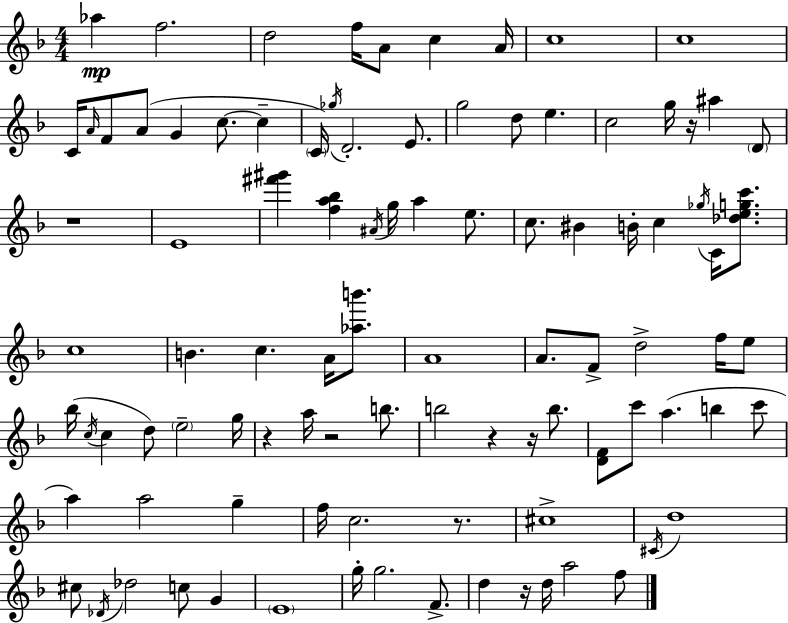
{
  \clef treble
  \numericTimeSignature
  \time 4/4
  \key f \major
  aes''4\mp f''2. | d''2 f''16 a'8 c''4 a'16 | c''1 | c''1 | \break c'16 \grace { a'16 } f'8 a'8( g'4 c''8.~ c''4-- | \parenthesize c'16) \acciaccatura { ges''16 } d'2.-. e'8. | g''2 d''8 e''4. | c''2 g''16 r16 ais''4 \parenthesize d'8 | \break r1 | e'1 | <fis''' gis'''>4 <f'' a'' bes''>4 \acciaccatura { ais'16 } g''16 a''4 e''8. | c''8. bis'4 b'16-. c''4 \acciaccatura { ges''16 } c'16 <des'' e'' g'' c'''>8. | \break c''1 | b'4. c''4. a'16 <aes'' b'''>8. | a'1 | a'8. f'8-> d''2-> f''16 e''8 | \break bes''16( \acciaccatura { c''16 } c''4 d''8) \parenthesize e''2-- g''16 | r4 a''16 r2 b''8. | b''2 r4 r16 b''8. | <d' f'>8 c'''8 a''4.( b''4 c'''8 | \break a''4) a''2 g''4-- | f''16 c''2. r8. | cis''1-> | \acciaccatura { cis'16 } d''1 | \break cis''8 \acciaccatura { des'16 } des''2 c''8 g'4 | \parenthesize e'1 | g''16-. g''2. f'8.-> | d''4 r16 d''16 a''2 f''8 | \break \bar "|."
}